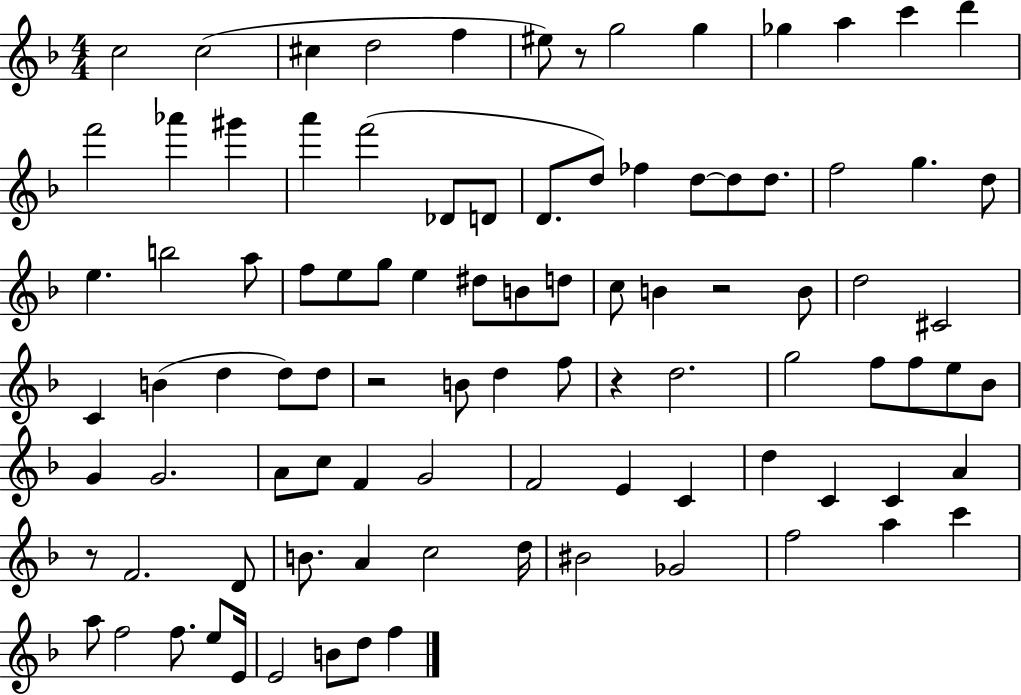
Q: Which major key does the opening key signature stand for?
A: F major